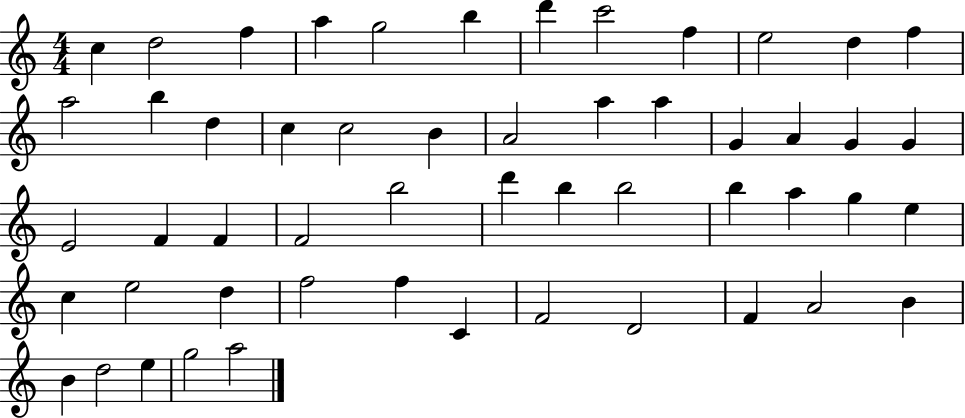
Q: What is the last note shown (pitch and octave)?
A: A5